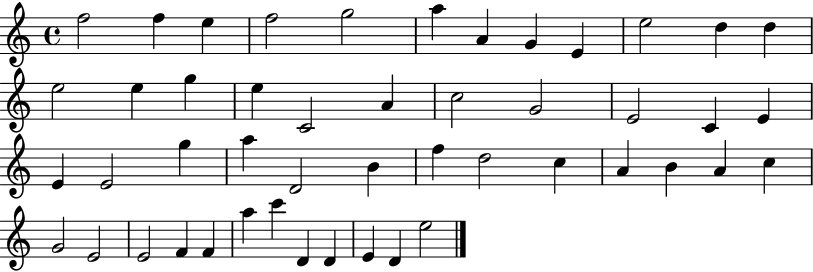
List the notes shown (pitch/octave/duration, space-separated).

F5/h F5/q E5/q F5/h G5/h A5/q A4/q G4/q E4/q E5/h D5/q D5/q E5/h E5/q G5/q E5/q C4/h A4/q C5/h G4/h E4/h C4/q E4/q E4/q E4/h G5/q A5/q D4/h B4/q F5/q D5/h C5/q A4/q B4/q A4/q C5/q G4/h E4/h E4/h F4/q F4/q A5/q C6/q D4/q D4/q E4/q D4/q E5/h